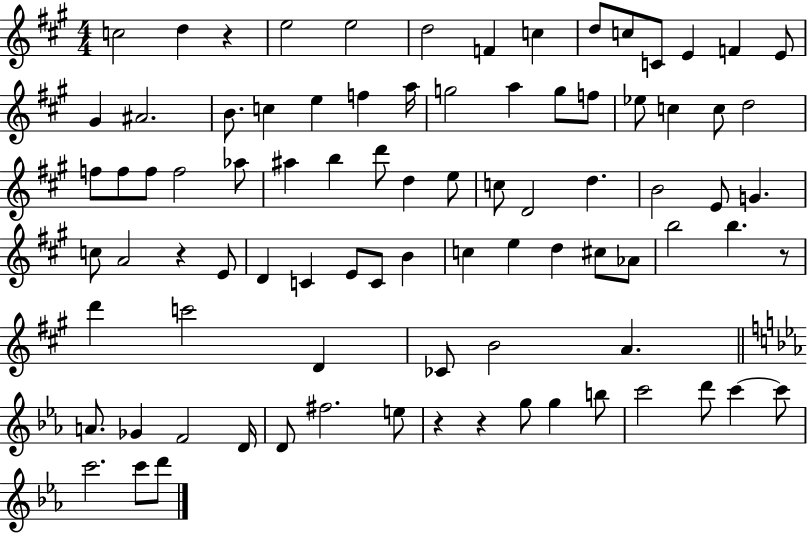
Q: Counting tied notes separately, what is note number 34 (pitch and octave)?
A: A#5